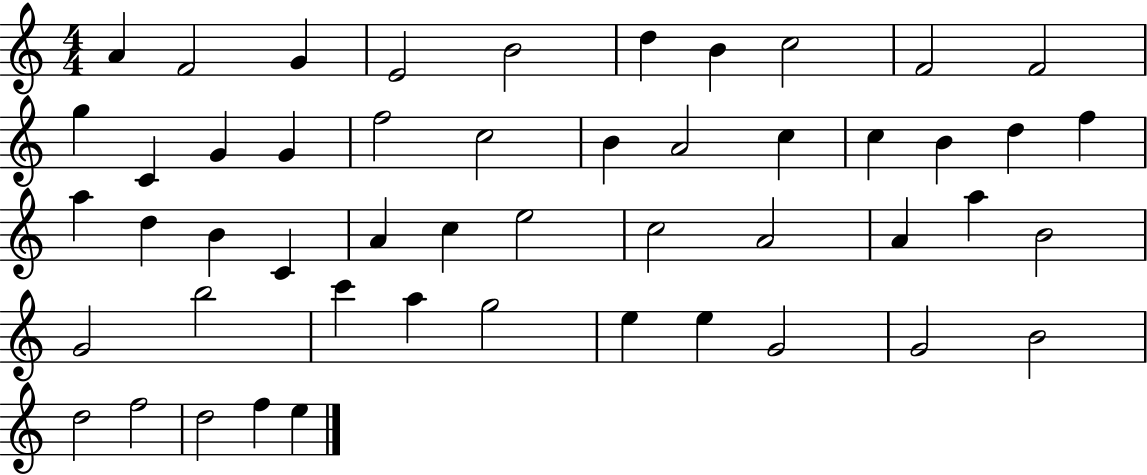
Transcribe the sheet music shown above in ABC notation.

X:1
T:
M:4/4
L:1/8
K:C
A2 F4 G2 | E4 B4 | d2 B2 c4 | F4 F4 |
g2 C2 G2 G2 | f4 c4 | B2 A4 c2 | c2 B2 d2 f2 |
a2 d2 B2 C2 | A2 c2 e4 | c4 A4 | A2 a2 B4 |
G4 b4 | c'2 a2 g4 | e2 e2 G4 | G4 B4 |
d4 f4 | d4 f2 e2 |]